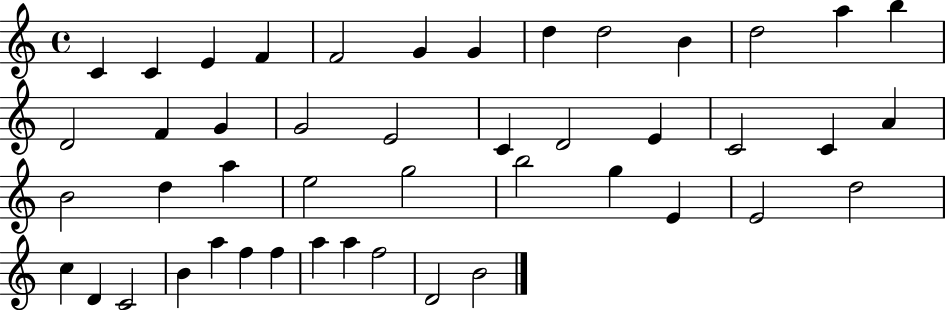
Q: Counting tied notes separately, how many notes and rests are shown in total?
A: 46